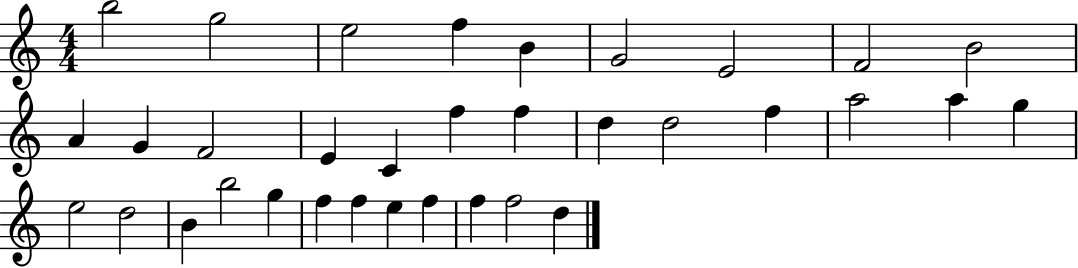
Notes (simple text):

B5/h G5/h E5/h F5/q B4/q G4/h E4/h F4/h B4/h A4/q G4/q F4/h E4/q C4/q F5/q F5/q D5/q D5/h F5/q A5/h A5/q G5/q E5/h D5/h B4/q B5/h G5/q F5/q F5/q E5/q F5/q F5/q F5/h D5/q